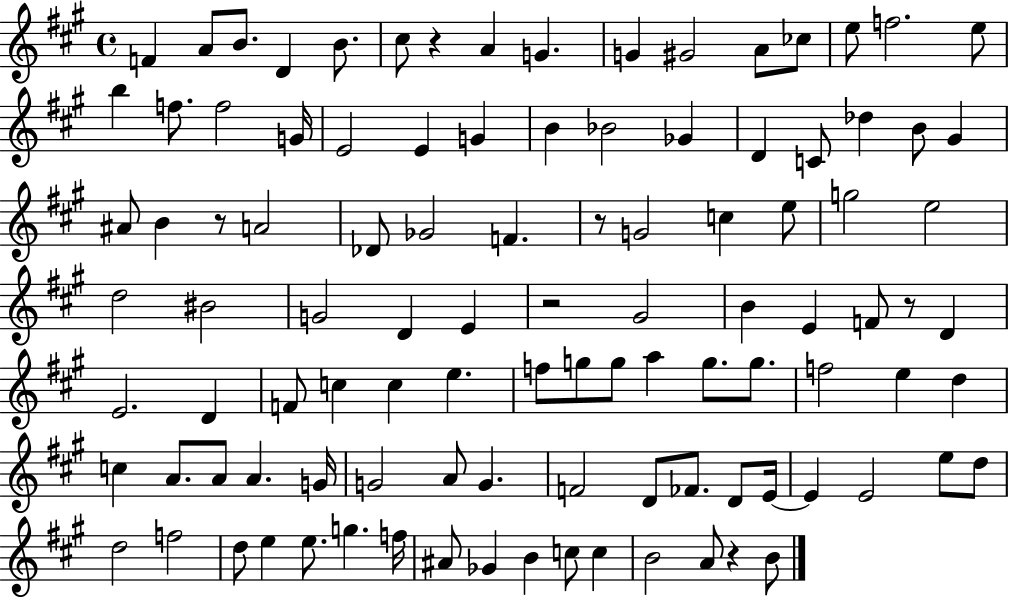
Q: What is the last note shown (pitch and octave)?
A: B4